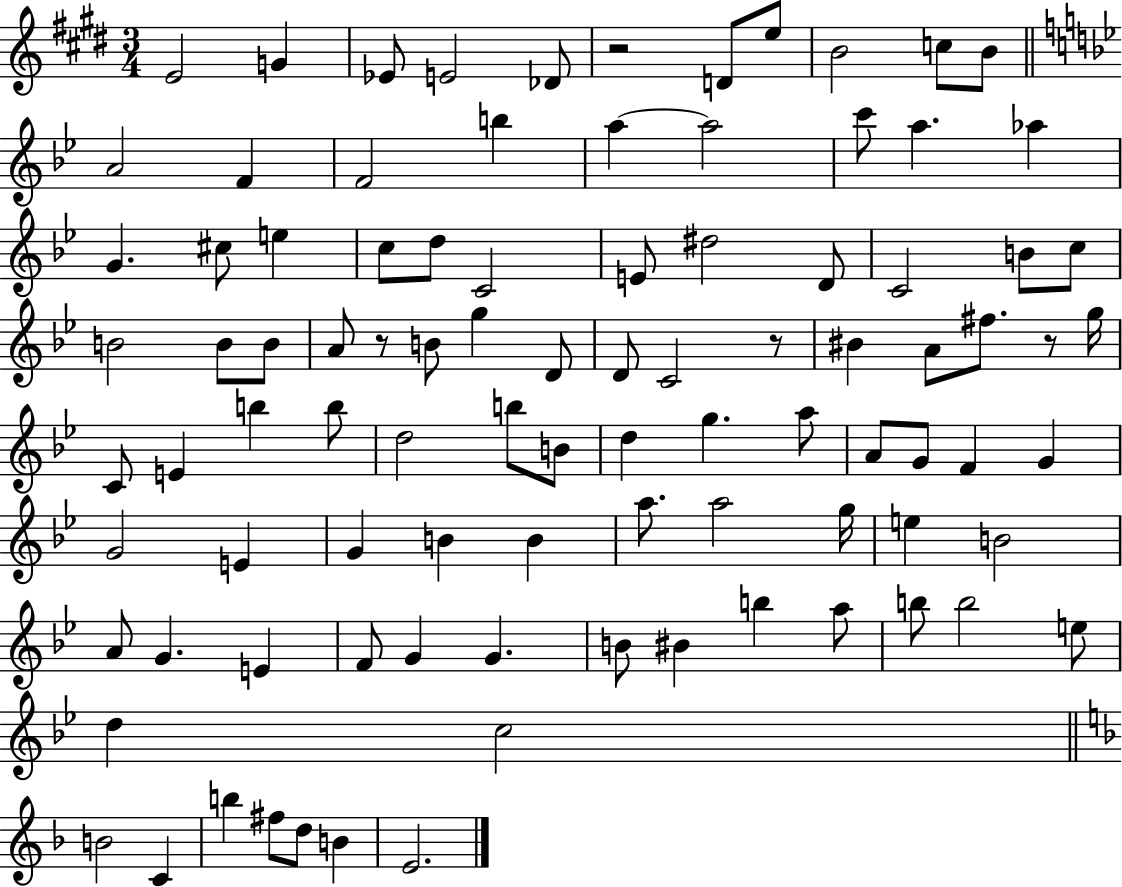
{
  \clef treble
  \numericTimeSignature
  \time 3/4
  \key e \major
  e'2 g'4 | ees'8 e'2 des'8 | r2 d'8 e''8 | b'2 c''8 b'8 | \break \bar "||" \break \key g \minor a'2 f'4 | f'2 b''4 | a''4~ a''2 | c'''8 a''4. aes''4 | \break g'4. cis''8 e''4 | c''8 d''8 c'2 | e'8 dis''2 d'8 | c'2 b'8 c''8 | \break b'2 b'8 b'8 | a'8 r8 b'8 g''4 d'8 | d'8 c'2 r8 | bis'4 a'8 fis''8. r8 g''16 | \break c'8 e'4 b''4 b''8 | d''2 b''8 b'8 | d''4 g''4. a''8 | a'8 g'8 f'4 g'4 | \break g'2 e'4 | g'4 b'4 b'4 | a''8. a''2 g''16 | e''4 b'2 | \break a'8 g'4. e'4 | f'8 g'4 g'4. | b'8 bis'4 b''4 a''8 | b''8 b''2 e''8 | \break d''4 c''2 | \bar "||" \break \key f \major b'2 c'4 | b''4 fis''8 d''8 b'4 | e'2. | \bar "|."
}